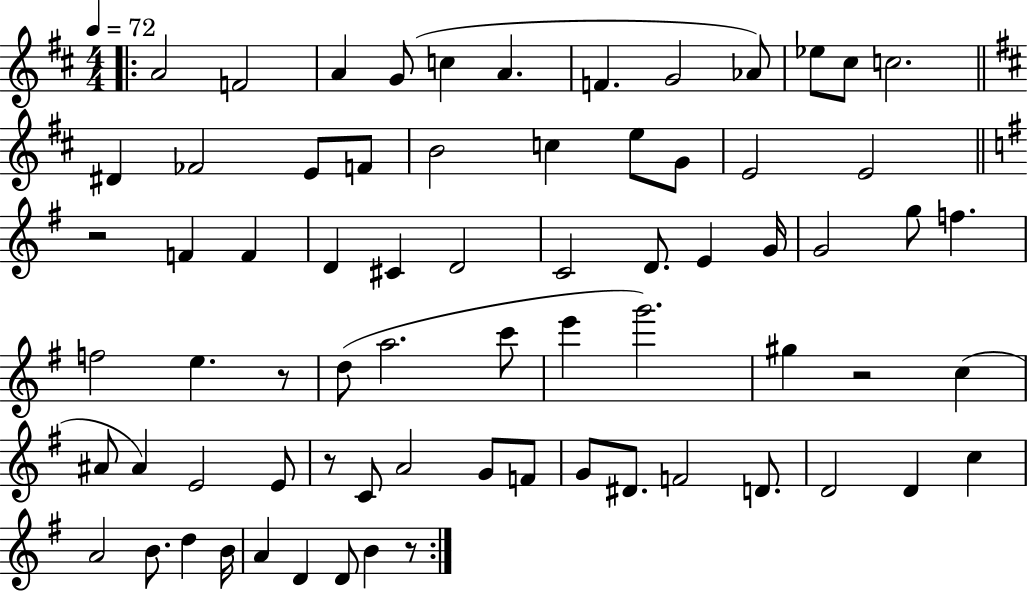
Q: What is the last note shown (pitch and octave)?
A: B4